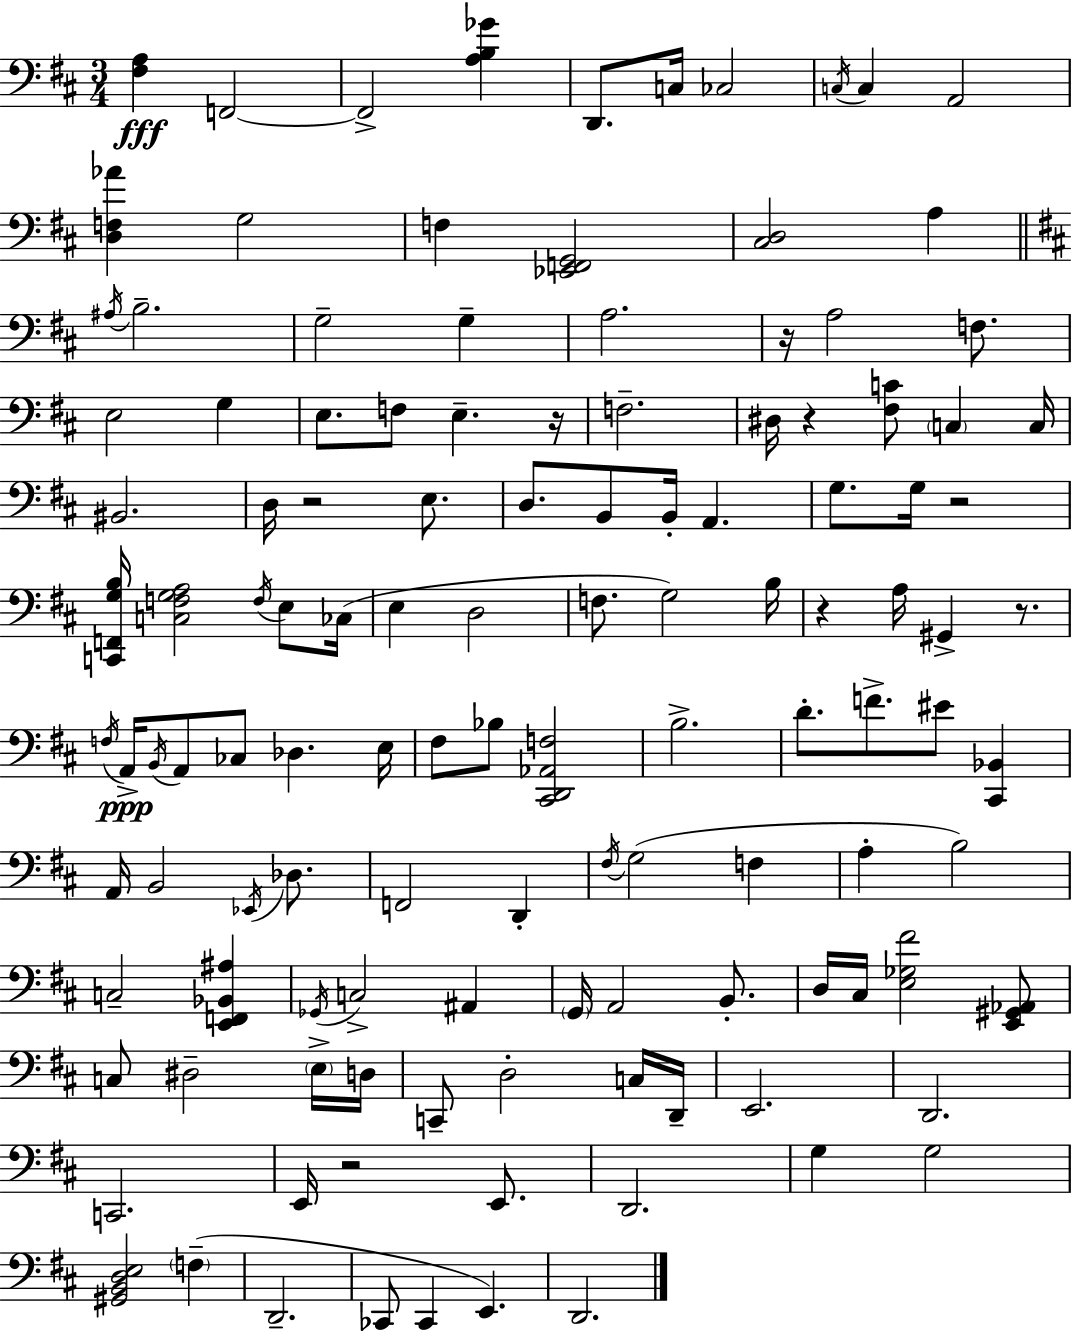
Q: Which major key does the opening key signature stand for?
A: D major